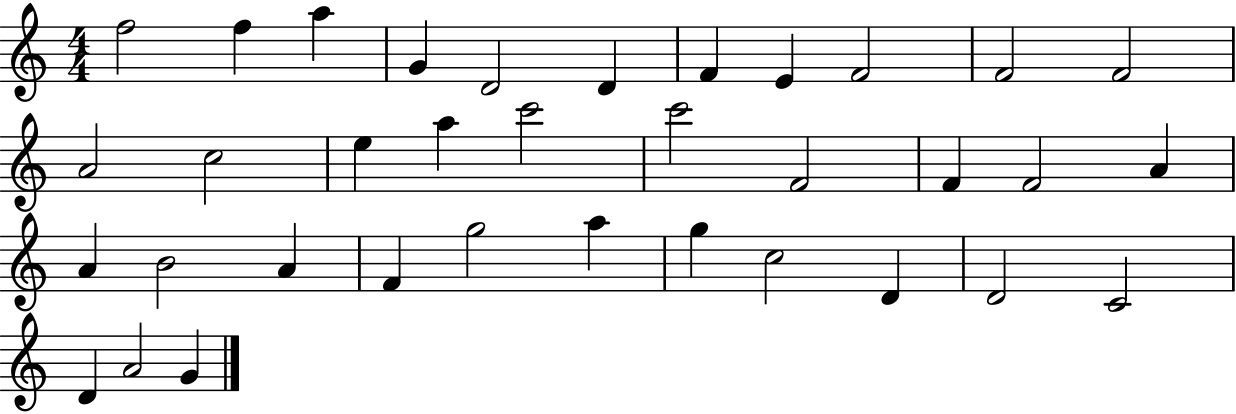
F5/h F5/q A5/q G4/q D4/h D4/q F4/q E4/q F4/h F4/h F4/h A4/h C5/h E5/q A5/q C6/h C6/h F4/h F4/q F4/h A4/q A4/q B4/h A4/q F4/q G5/h A5/q G5/q C5/h D4/q D4/h C4/h D4/q A4/h G4/q